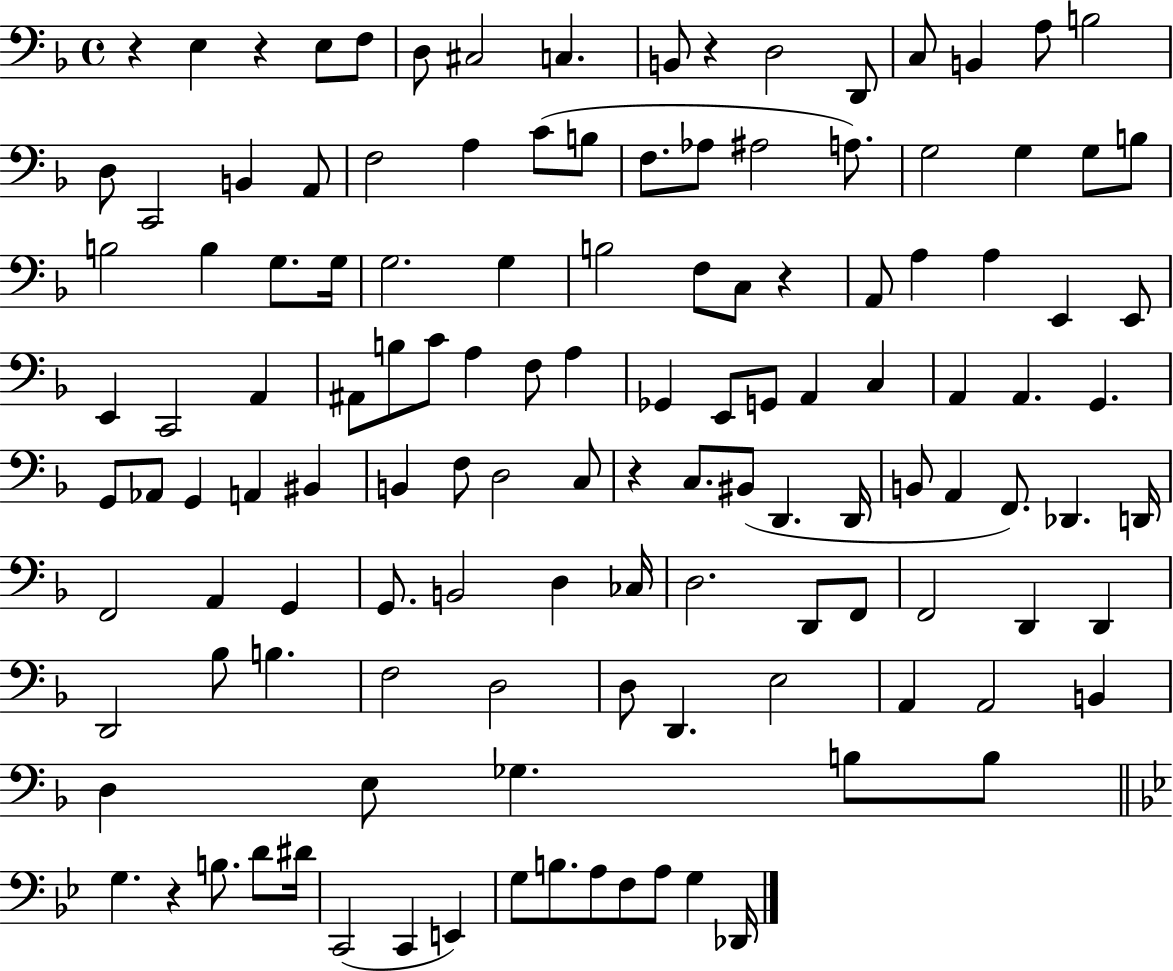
{
  \clef bass
  \time 4/4
  \defaultTimeSignature
  \key f \major
  r4 e4 r4 e8 f8 | d8 cis2 c4. | b,8 r4 d2 d,8 | c8 b,4 a8 b2 | \break d8 c,2 b,4 a,8 | f2 a4 c'8( b8 | f8. aes8 ais2 a8.) | g2 g4 g8 b8 | \break b2 b4 g8. g16 | g2. g4 | b2 f8 c8 r4 | a,8 a4 a4 e,4 e,8 | \break e,4 c,2 a,4 | ais,8 b8 c'8 a4 f8 a4 | ges,4 e,8 g,8 a,4 c4 | a,4 a,4. g,4. | \break g,8 aes,8 g,4 a,4 bis,4 | b,4 f8 d2 c8 | r4 c8. bis,8( d,4. d,16 | b,8 a,4 f,8.) des,4. d,16 | \break f,2 a,4 g,4 | g,8. b,2 d4 ces16 | d2. d,8 f,8 | f,2 d,4 d,4 | \break d,2 bes8 b4. | f2 d2 | d8 d,4. e2 | a,4 a,2 b,4 | \break d4 e8 ges4. b8 b8 | \bar "||" \break \key g \minor g4. r4 b8. d'8 dis'16 | c,2( c,4 e,4) | g8 b8. a8 f8 a8 g4 des,16 | \bar "|."
}